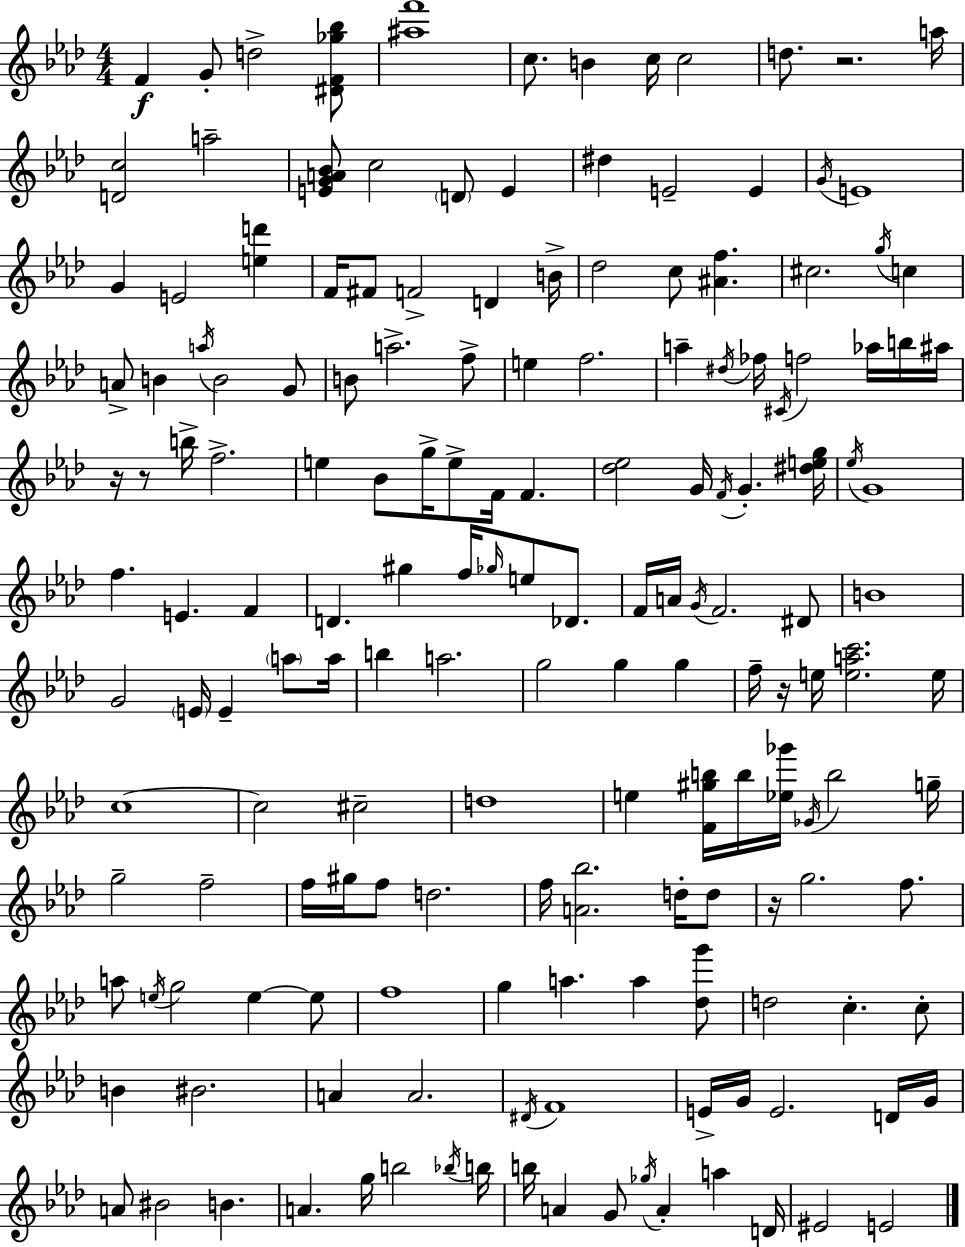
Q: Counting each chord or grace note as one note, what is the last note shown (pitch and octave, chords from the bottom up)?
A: E4